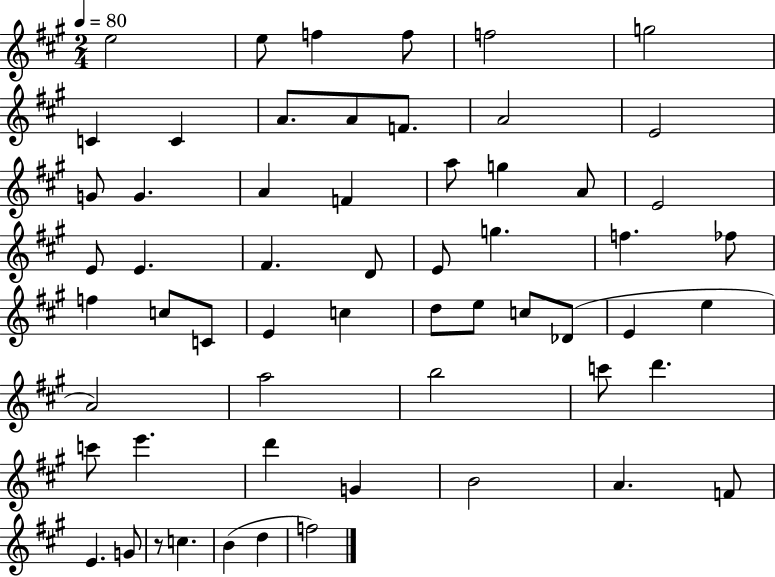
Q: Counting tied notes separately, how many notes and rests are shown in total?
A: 59